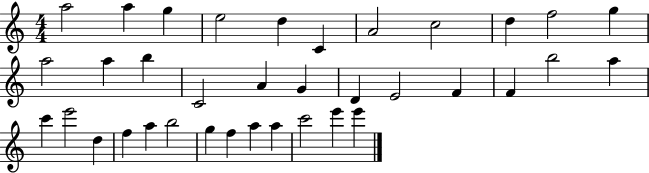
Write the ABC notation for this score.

X:1
T:
M:4/4
L:1/8
K:C
a4 a2 g2 | e4 d2 C2 | A4 c4 | d2 f4 g2 |
a4 a2 b2 | C4 A2 G2 | D2 E4 F2 | F2 b4 a2 |
c'2 e'4 d2 | f2 a2 b4 | g2 f2 a2 a2 | c'4 e'2 e'2 |]